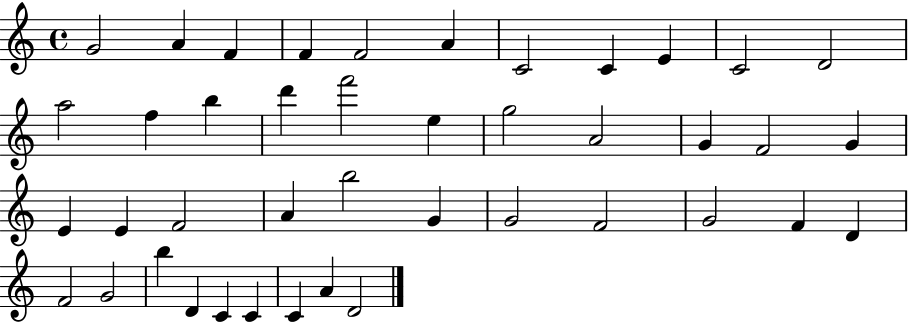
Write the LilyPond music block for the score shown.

{
  \clef treble
  \time 4/4
  \defaultTimeSignature
  \key c \major
  g'2 a'4 f'4 | f'4 f'2 a'4 | c'2 c'4 e'4 | c'2 d'2 | \break a''2 f''4 b''4 | d'''4 f'''2 e''4 | g''2 a'2 | g'4 f'2 g'4 | \break e'4 e'4 f'2 | a'4 b''2 g'4 | g'2 f'2 | g'2 f'4 d'4 | \break f'2 g'2 | b''4 d'4 c'4 c'4 | c'4 a'4 d'2 | \bar "|."
}